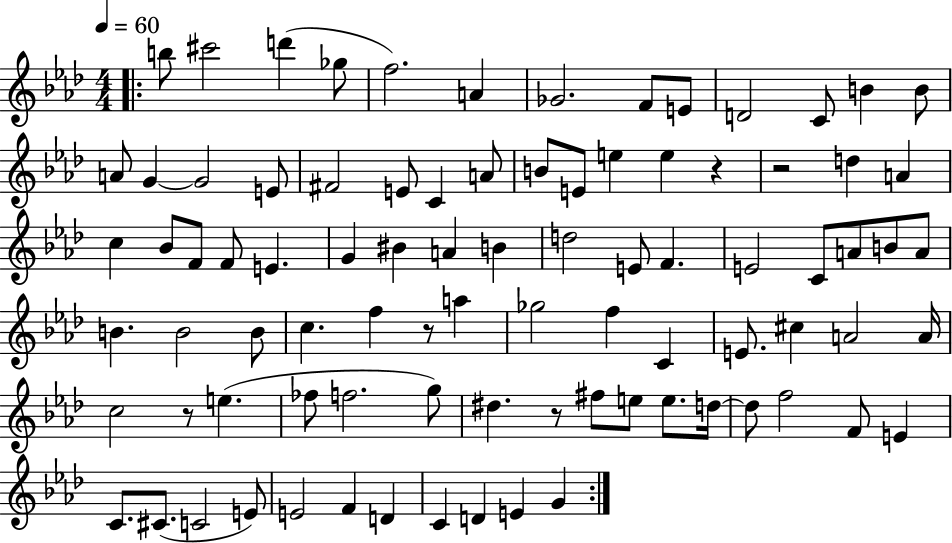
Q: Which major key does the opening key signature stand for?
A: Ab major